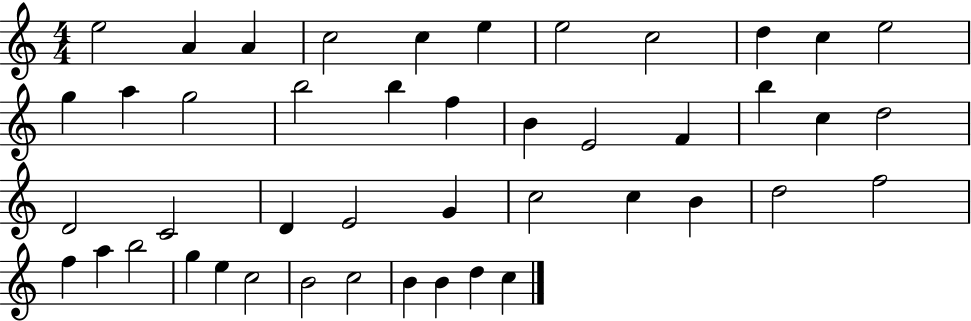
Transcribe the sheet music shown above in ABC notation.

X:1
T:
M:4/4
L:1/8
K:C
e4 A2 A2 | c4 c2 e2 | e4 c4 | d2 c2 e4 |
g2 a2 g4 | b4 b2 f2 | B2 E4 F2 | b2 c2 d4 |
D4 C4 | D2 E4 G2 | c4 c2 B2 | d4 f4 |
f2 a2 b4 | g2 e2 c4 | B4 c4 | B2 B2 d2 c2 |]